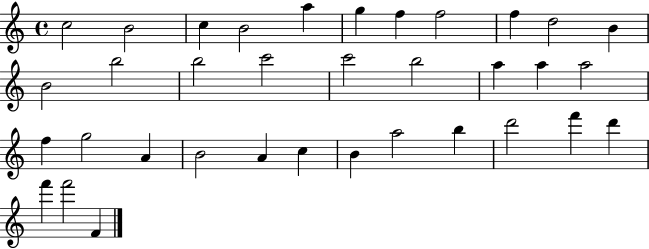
X:1
T:
M:C
L:1/8
K:C
c4 B4 | c2 B4 a2 | g2 f2 f4 | f2 d4 B2 |
B4 b4 | b4 c'4 | c'4 b4 | a2 a2 a4 |
f2 g4 A2 | B4 A2 c2 | B2 a4 b2 | d'4 f'2 d'2 |
f'2 f'4 F2 |]